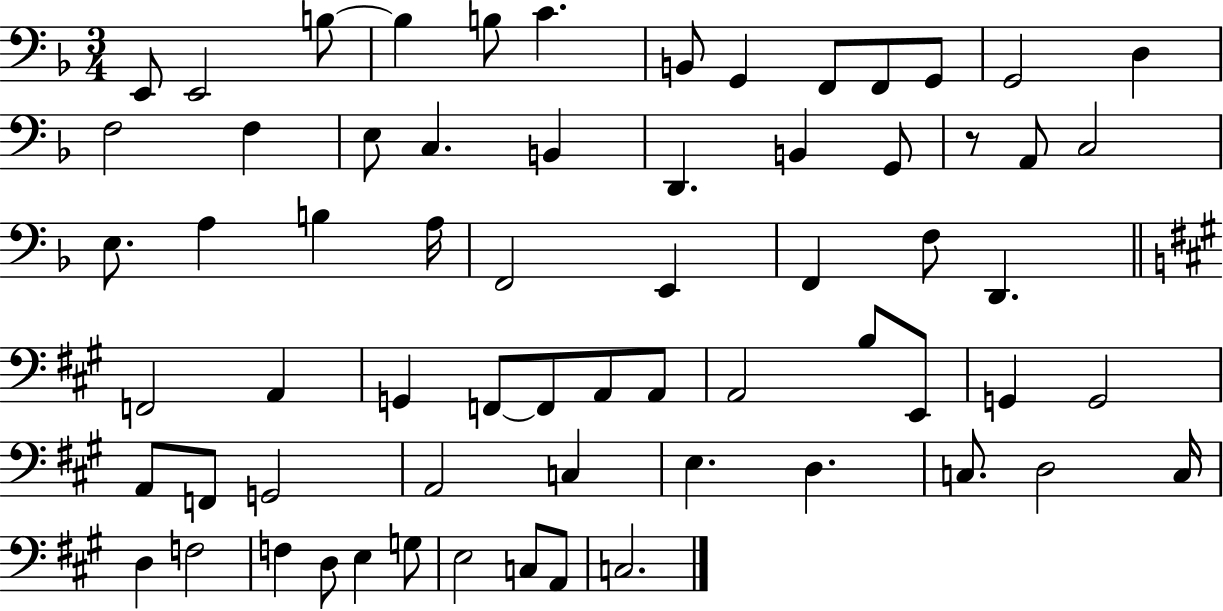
E2/e E2/h B3/e B3/q B3/e C4/q. B2/e G2/q F2/e F2/e G2/e G2/h D3/q F3/h F3/q E3/e C3/q. B2/q D2/q. B2/q G2/e R/e A2/e C3/h E3/e. A3/q B3/q A3/s F2/h E2/q F2/q F3/e D2/q. F2/h A2/q G2/q F2/e F2/e A2/e A2/e A2/h B3/e E2/e G2/q G2/h A2/e F2/e G2/h A2/h C3/q E3/q. D3/q. C3/e. D3/h C3/s D3/q F3/h F3/q D3/e E3/q G3/e E3/h C3/e A2/e C3/h.